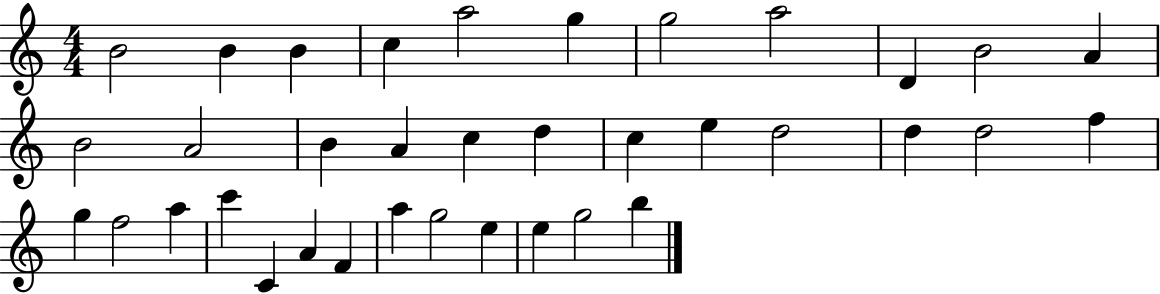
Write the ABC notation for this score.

X:1
T:
M:4/4
L:1/8
K:C
B4 B2 B2 | c2 a4 g2 | g4 a4 | D2 B4 A2 |
B4 A4 | B2 A2 c2 d2 | c2 e2 d4 | d2 d4 f2 |
g2 f4 a2 | c'2 C2 A2 F2 | a2 g4 e2 | e2 g4 b2 |]